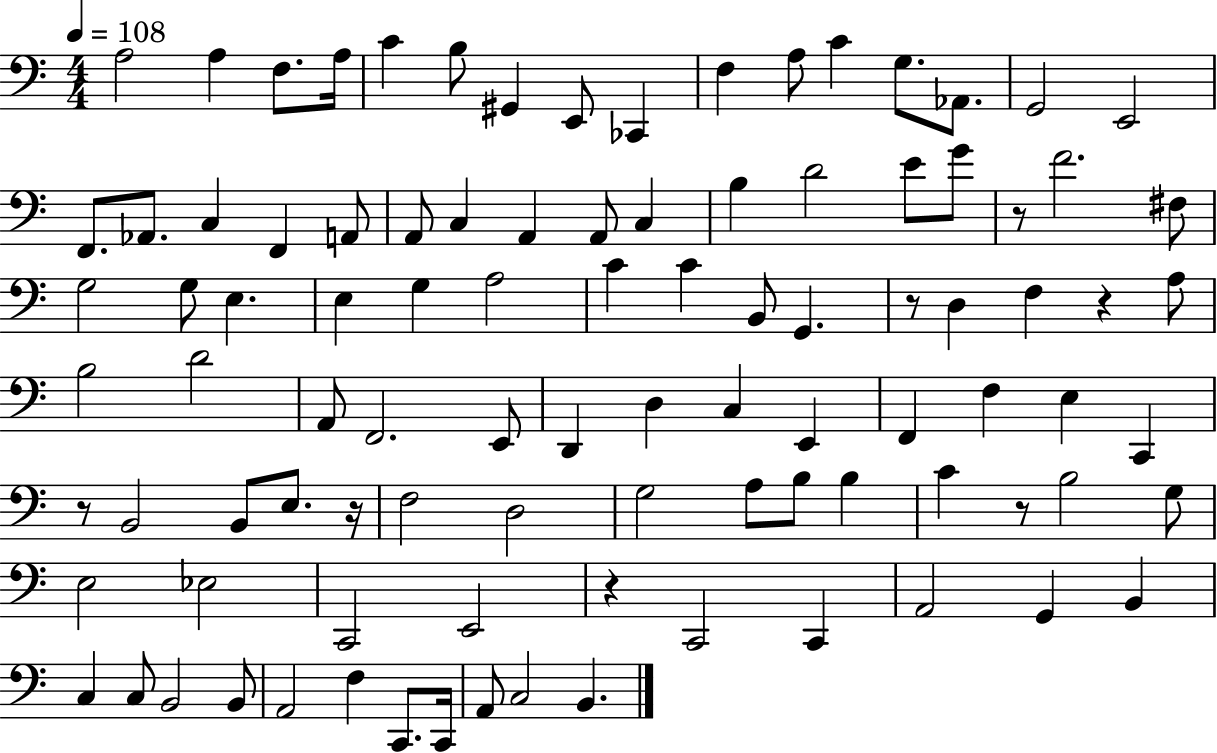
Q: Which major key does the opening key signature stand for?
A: C major